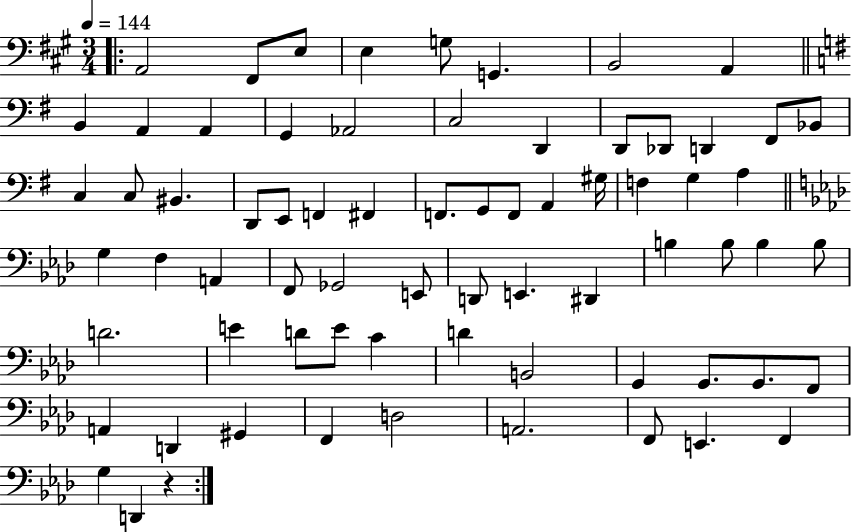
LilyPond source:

{
  \clef bass
  \numericTimeSignature
  \time 3/4
  \key a \major
  \tempo 4 = 144
  \repeat volta 2 { \bar ".|:" a,2 fis,8 e8 | e4 g8 g,4. | b,2 a,4 | \bar "||" \break \key g \major b,4 a,4 a,4 | g,4 aes,2 | c2 d,4 | d,8 des,8 d,4 fis,8 bes,8 | \break c4 c8 bis,4. | d,8 e,8 f,4 fis,4 | f,8. g,8 f,8 a,4 gis16 | f4 g4 a4 | \break \bar "||" \break \key f \minor g4 f4 a,4 | f,8 ges,2 e,8 | d,8 e,4. dis,4 | b4 b8 b4 b8 | \break d'2. | e'4 d'8 e'8 c'4 | d'4 b,2 | g,4 g,8. g,8. f,8 | \break a,4 d,4 gis,4 | f,4 d2 | a,2. | f,8 e,4. f,4 | \break g4 d,4 r4 | }
}